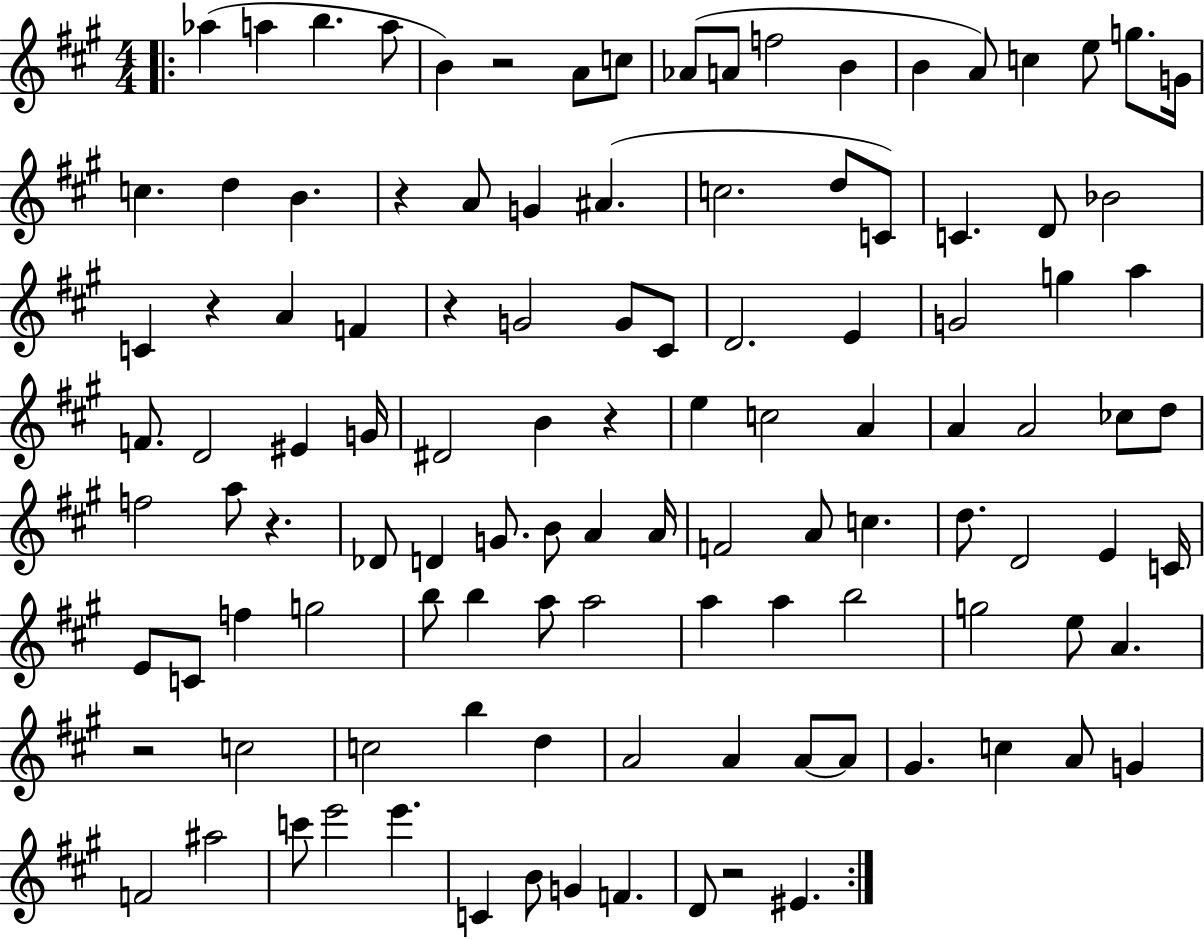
{
  \clef treble
  \numericTimeSignature
  \time 4/4
  \key a \major
  \repeat volta 2 { \bar ".|:" aes''4( a''4 b''4. a''8 | b'4) r2 a'8 c''8 | aes'8( a'8 f''2 b'4 | b'4 a'8) c''4 e''8 g''8. g'16 | \break c''4. d''4 b'4. | r4 a'8 g'4 ais'4.( | c''2. d''8 c'8) | c'4. d'8 bes'2 | \break c'4 r4 a'4 f'4 | r4 g'2 g'8 cis'8 | d'2. e'4 | g'2 g''4 a''4 | \break f'8. d'2 eis'4 g'16 | dis'2 b'4 r4 | e''4 c''2 a'4 | a'4 a'2 ces''8 d''8 | \break f''2 a''8 r4. | des'8 d'4 g'8. b'8 a'4 a'16 | f'2 a'8 c''4. | d''8. d'2 e'4 c'16 | \break e'8 c'8 f''4 g''2 | b''8 b''4 a''8 a''2 | a''4 a''4 b''2 | g''2 e''8 a'4. | \break r2 c''2 | c''2 b''4 d''4 | a'2 a'4 a'8~ a'8 | gis'4. c''4 a'8 g'4 | \break f'2 ais''2 | c'''8 e'''2 e'''4. | c'4 b'8 g'4 f'4. | d'8 r2 eis'4. | \break }
}